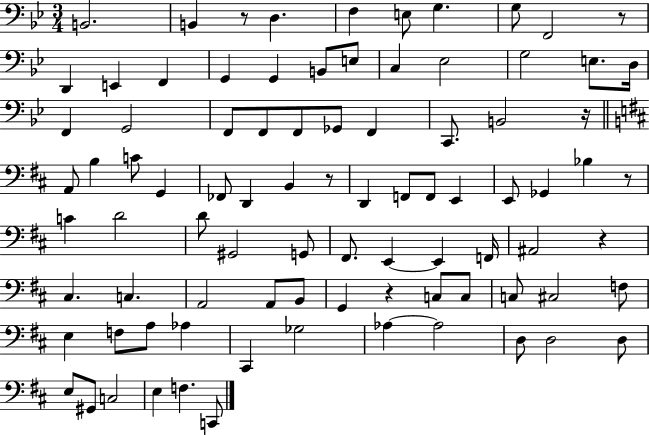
{
  \clef bass
  \numericTimeSignature
  \time 3/4
  \key bes \major
  b,2. | b,4 r8 d4. | f4 e8 g4. | g8 f,2 r8 | \break d,4 e,4 f,4 | g,4 g,4 b,8 e8 | c4 ees2 | g2 e8. d16 | \break f,4 g,2 | f,8 f,8 f,8 ges,8 f,4 | c,8. b,2 r16 | \bar "||" \break \key d \major a,8 b4 c'8 g,4 | fes,8 d,4 b,4 r8 | d,4 f,8 f,8 e,4 | e,8 ges,4 bes4 r8 | \break c'4 d'2 | d'8 gis,2 g,8 | fis,8. e,4~ e,4 f,16 | ais,2 r4 | \break cis4. c4. | a,2 a,8 b,8 | g,4 r4 c8 c8 | c8 cis2 f8 | \break e4 f8 a8 aes4 | cis,4 ges2 | aes4~ aes2 | d8 d2 d8 | \break e8 gis,8 c2 | e4 f4. c,8 | \bar "|."
}